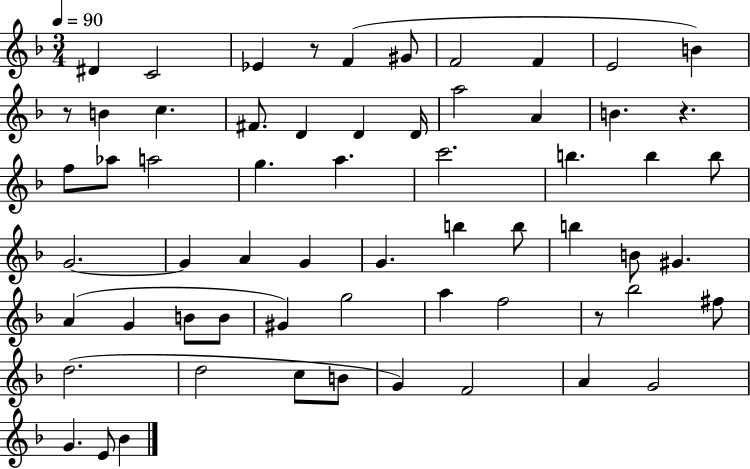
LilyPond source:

{
  \clef treble
  \numericTimeSignature
  \time 3/4
  \key f \major
  \tempo 4 = 90
  dis'4 c'2 | ees'4 r8 f'4( gis'8 | f'2 f'4 | e'2 b'4) | \break r8 b'4 c''4. | fis'8. d'4 d'4 d'16 | a''2 a'4 | b'4. r4. | \break f''8 aes''8 a''2 | g''4. a''4. | c'''2. | b''4. b''4 b''8 | \break g'2.~ | g'4 a'4 g'4 | g'4. b''4 b''8 | b''4 b'8 gis'4. | \break a'4( g'4 b'8 b'8 | gis'4) g''2 | a''4 f''2 | r8 bes''2 fis''8 | \break d''2.( | d''2 c''8 b'8 | g'4) f'2 | a'4 g'2 | \break g'4. e'8 bes'4 | \bar "|."
}